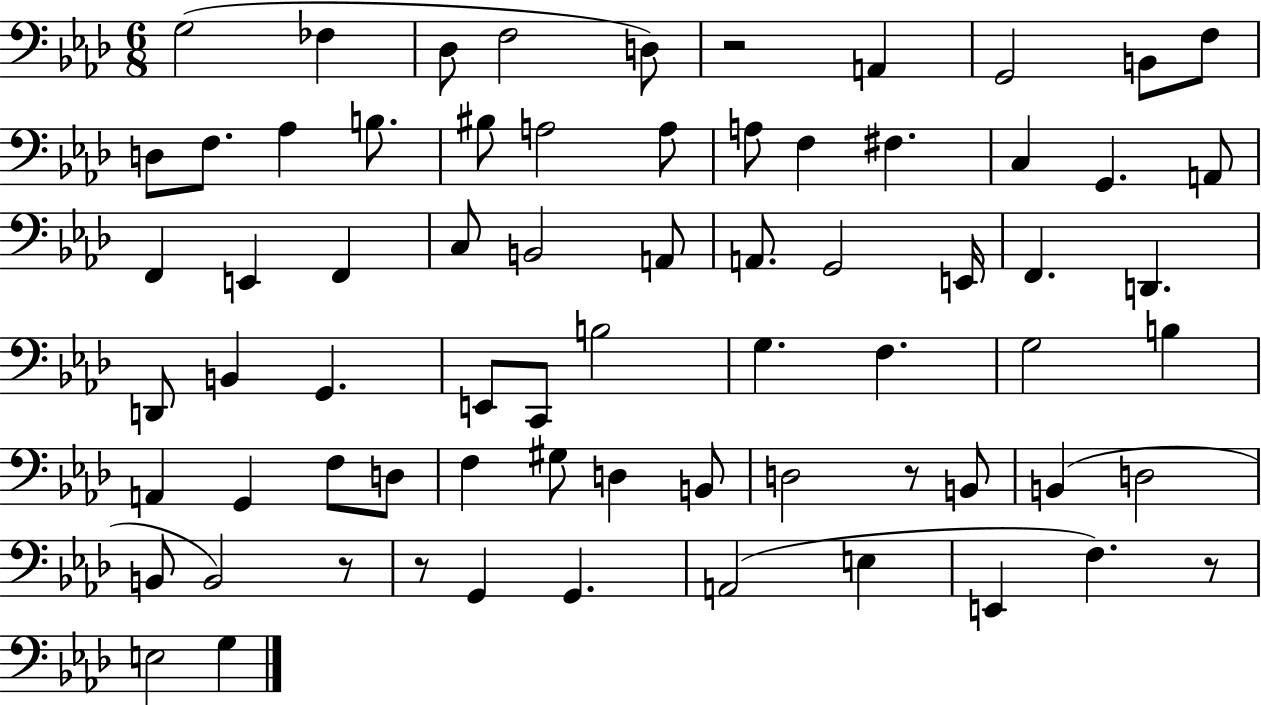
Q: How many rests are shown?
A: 5